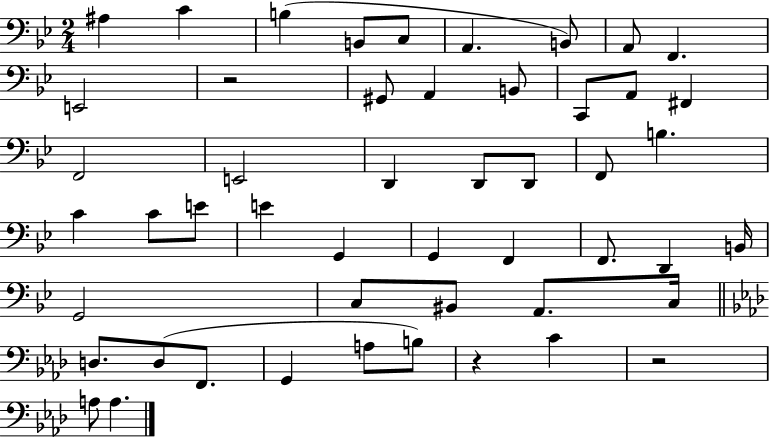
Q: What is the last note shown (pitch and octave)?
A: A3